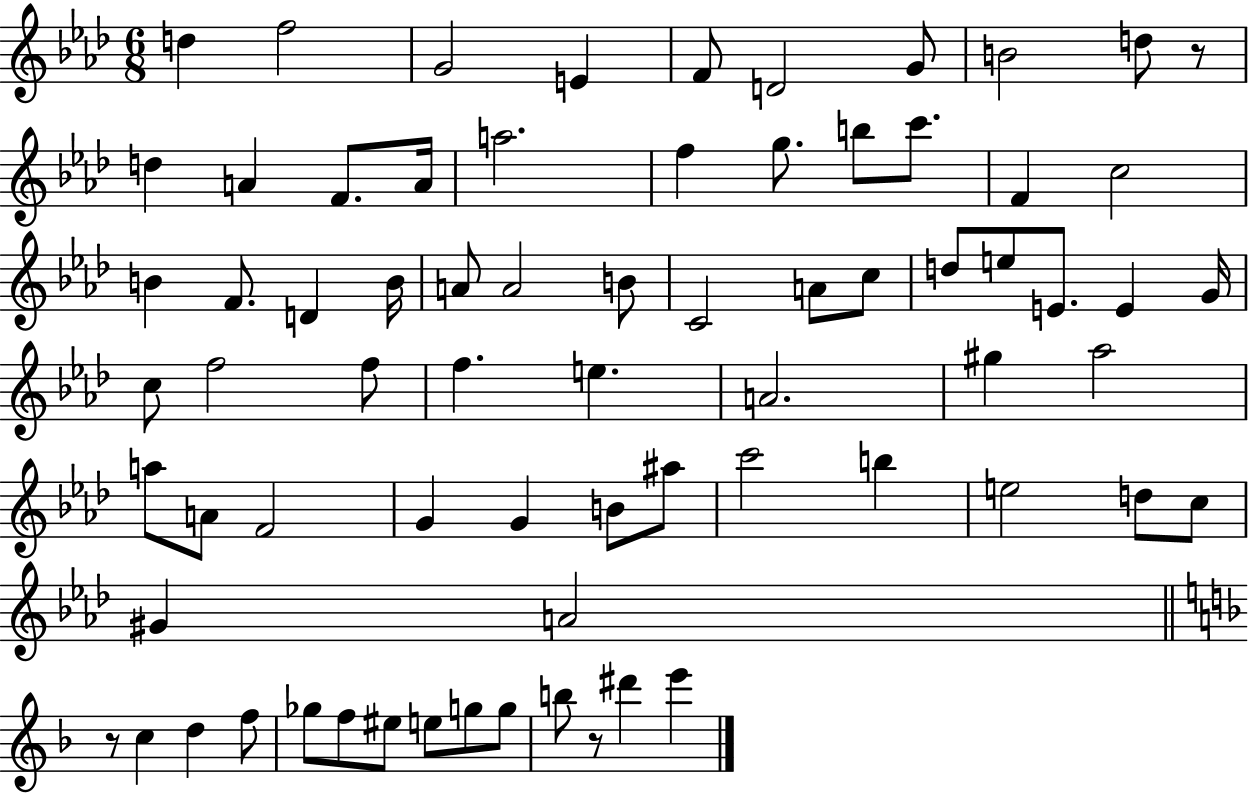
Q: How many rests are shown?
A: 3